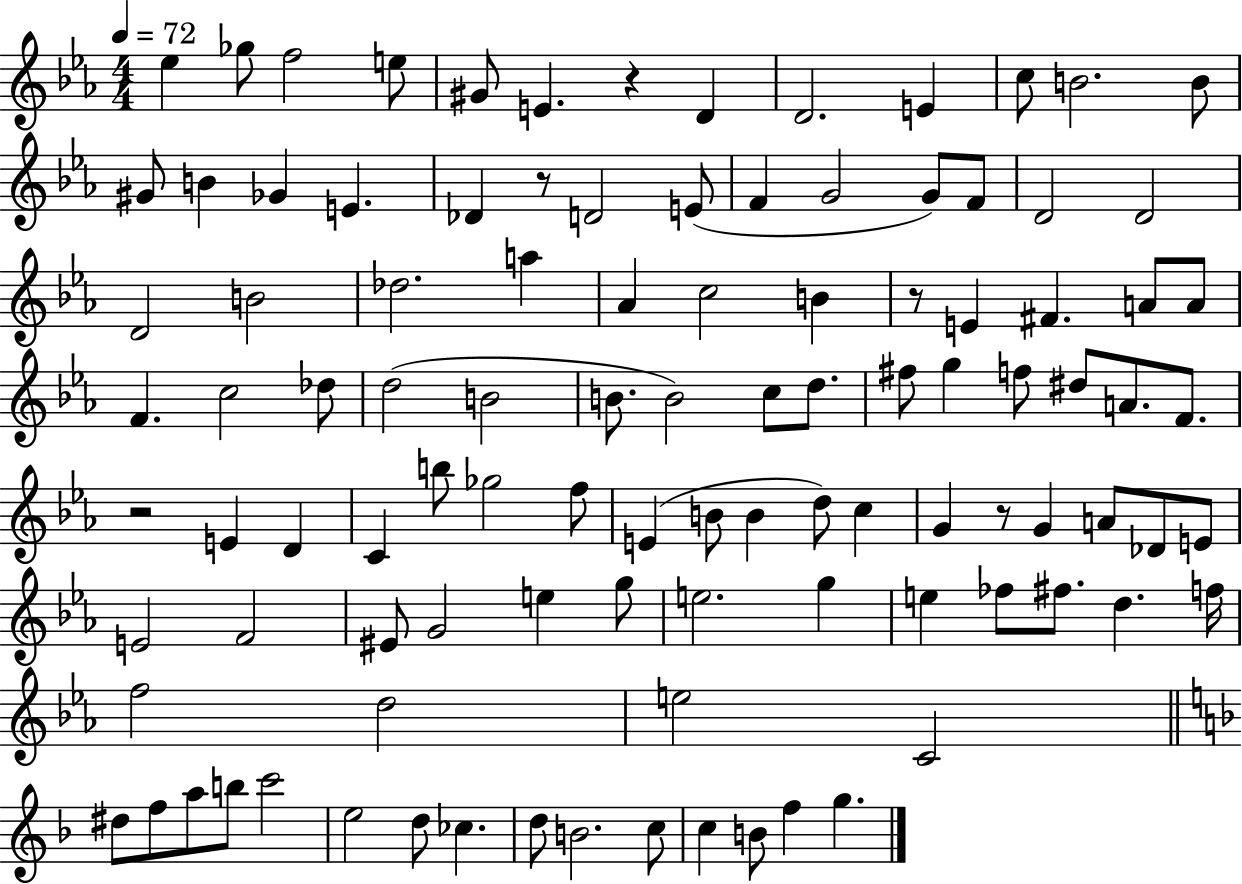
{
  \clef treble
  \numericTimeSignature
  \time 4/4
  \key ees \major
  \tempo 4 = 72
  ees''4 ges''8 f''2 e''8 | gis'8 e'4. r4 d'4 | d'2. e'4 | c''8 b'2. b'8 | \break gis'8 b'4 ges'4 e'4. | des'4 r8 d'2 e'8( | f'4 g'2 g'8) f'8 | d'2 d'2 | \break d'2 b'2 | des''2. a''4 | aes'4 c''2 b'4 | r8 e'4 fis'4. a'8 a'8 | \break f'4. c''2 des''8 | d''2( b'2 | b'8. b'2) c''8 d''8. | fis''8 g''4 f''8 dis''8 a'8. f'8. | \break r2 e'4 d'4 | c'4 b''8 ges''2 f''8 | e'4( b'8 b'4 d''8) c''4 | g'4 r8 g'4 a'8 des'8 e'8 | \break e'2 f'2 | eis'8 g'2 e''4 g''8 | e''2. g''4 | e''4 fes''8 fis''8. d''4. f''16 | \break f''2 d''2 | e''2 c'2 | \bar "||" \break \key d \minor dis''8 f''8 a''8 b''8 c'''2 | e''2 d''8 ces''4. | d''8 b'2. c''8 | c''4 b'8 f''4 g''4. | \break \bar "|."
}